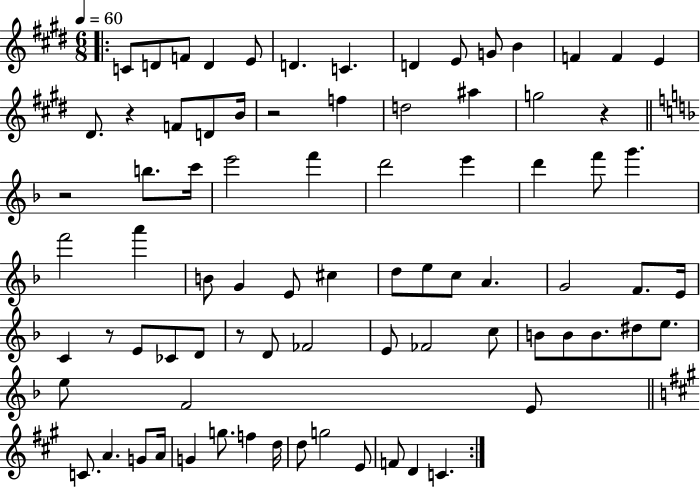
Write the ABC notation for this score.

X:1
T:
M:6/8
L:1/8
Q:1/4=60
K:E
|: =C =D =F =D2 E | =D3 =C3 | =D2 E =G B2 | =F2 =F2 E2 |
D3/2 z2 =F =D B/2 | z4 =f2 | =d4 ^a2 | =g4 z2 ||
K:Dm
z4 =b3/2 c'/2 | e'4 f'2 | d'4 e'2 | d'2 f' g'3 |
f'4 a'2 | =B G2 E ^c2 | d e c A3 | G4 F3/2 E/2 |
C2 z E _C D | z D _F4 | E _F4 c | =B =B =B3/2 ^d e3/2 |
e F4 E ||
K:A
=C3/2 A3 =G A/2 | =G2 =g3/2 =f2 d/2 | d =g4 E | =F D2 =C3 :|